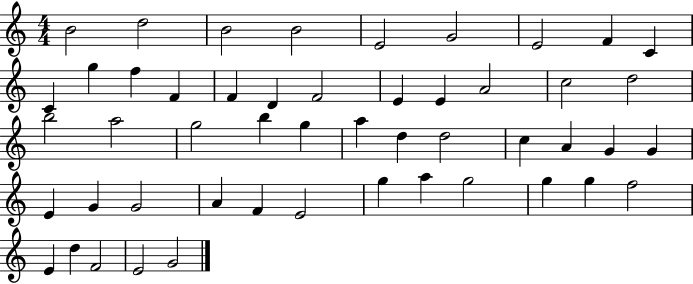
{
  \clef treble
  \numericTimeSignature
  \time 4/4
  \key c \major
  b'2 d''2 | b'2 b'2 | e'2 g'2 | e'2 f'4 c'4 | \break c'4 g''4 f''4 f'4 | f'4 d'4 f'2 | e'4 e'4 a'2 | c''2 d''2 | \break b''2 a''2 | g''2 b''4 g''4 | a''4 d''4 d''2 | c''4 a'4 g'4 g'4 | \break e'4 g'4 g'2 | a'4 f'4 e'2 | g''4 a''4 g''2 | g''4 g''4 f''2 | \break e'4 d''4 f'2 | e'2 g'2 | \bar "|."
}